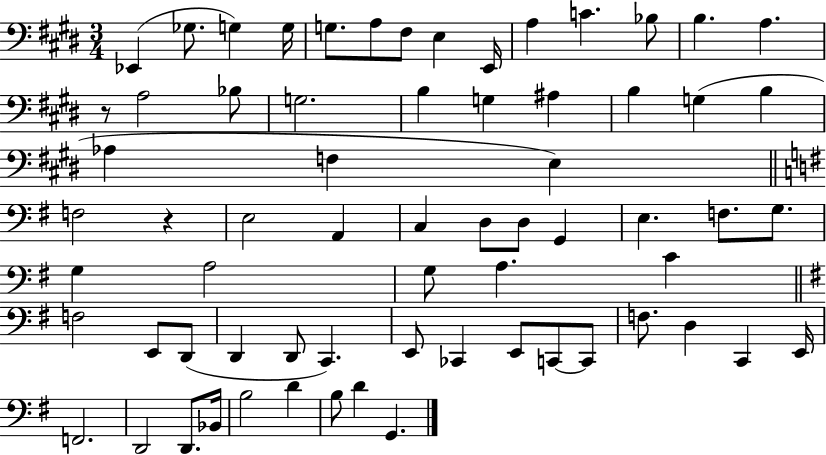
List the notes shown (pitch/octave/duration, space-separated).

Eb2/q Gb3/e. G3/q G3/s G3/e. A3/e F#3/e E3/q E2/s A3/q C4/q. Bb3/e B3/q. A3/q. R/e A3/h Bb3/e G3/h. B3/q G3/q A#3/q B3/q G3/q B3/q Ab3/q F3/q E3/q F3/h R/q E3/h A2/q C3/q D3/e D3/e G2/q E3/q. F3/e. G3/e. G3/q A3/h G3/e A3/q. C4/q F3/h E2/e D2/e D2/q D2/e C2/q. E2/e Cb2/q E2/e C2/e C2/e F3/e. D3/q C2/q E2/s F2/h. D2/h D2/e. Bb2/s B3/h D4/q B3/e D4/q G2/q.